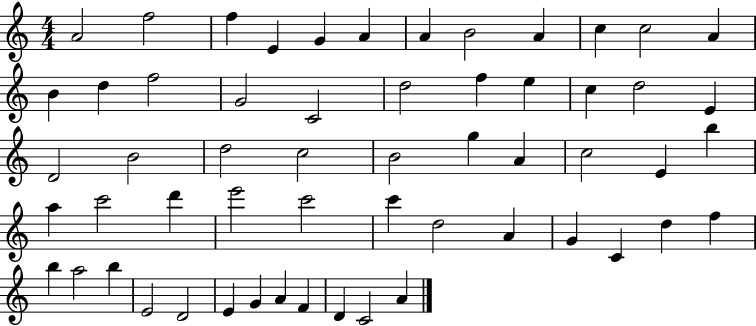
{
  \clef treble
  \numericTimeSignature
  \time 4/4
  \key c \major
  a'2 f''2 | f''4 e'4 g'4 a'4 | a'4 b'2 a'4 | c''4 c''2 a'4 | \break b'4 d''4 f''2 | g'2 c'2 | d''2 f''4 e''4 | c''4 d''2 e'4 | \break d'2 b'2 | d''2 c''2 | b'2 g''4 a'4 | c''2 e'4 b''4 | \break a''4 c'''2 d'''4 | e'''2 c'''2 | c'''4 d''2 a'4 | g'4 c'4 d''4 f''4 | \break b''4 a''2 b''4 | e'2 d'2 | e'4 g'4 a'4 f'4 | d'4 c'2 a'4 | \break \bar "|."
}